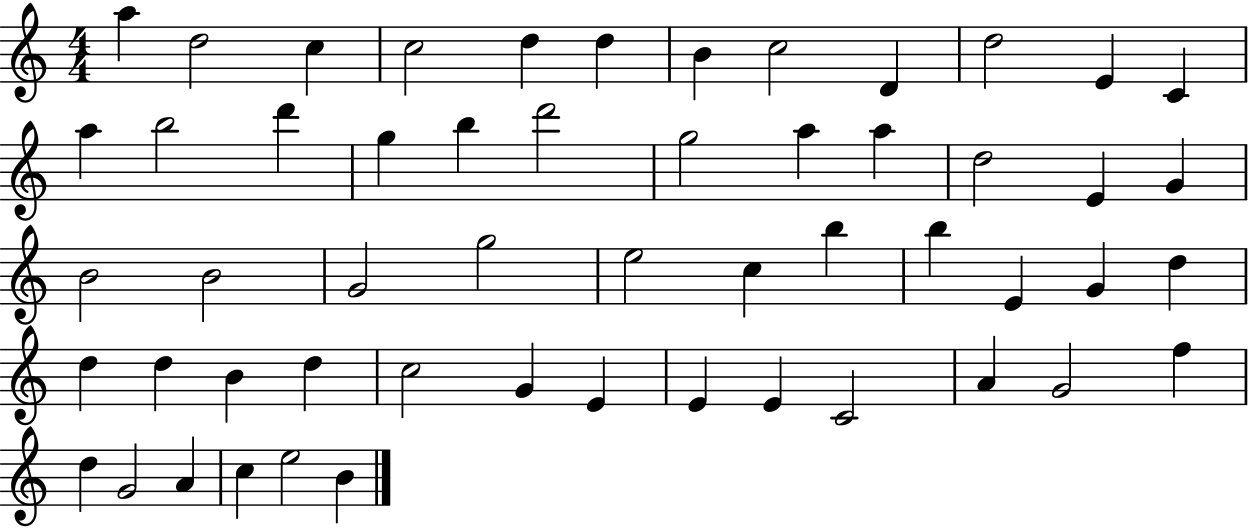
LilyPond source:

{
  \clef treble
  \numericTimeSignature
  \time 4/4
  \key c \major
  a''4 d''2 c''4 | c''2 d''4 d''4 | b'4 c''2 d'4 | d''2 e'4 c'4 | \break a''4 b''2 d'''4 | g''4 b''4 d'''2 | g''2 a''4 a''4 | d''2 e'4 g'4 | \break b'2 b'2 | g'2 g''2 | e''2 c''4 b''4 | b''4 e'4 g'4 d''4 | \break d''4 d''4 b'4 d''4 | c''2 g'4 e'4 | e'4 e'4 c'2 | a'4 g'2 f''4 | \break d''4 g'2 a'4 | c''4 e''2 b'4 | \bar "|."
}